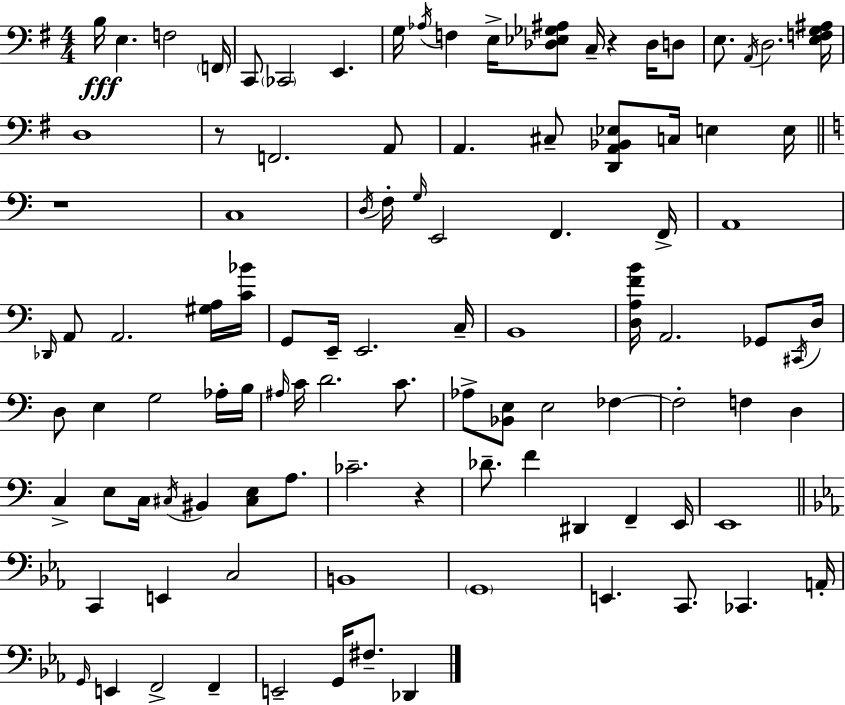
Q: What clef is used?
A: bass